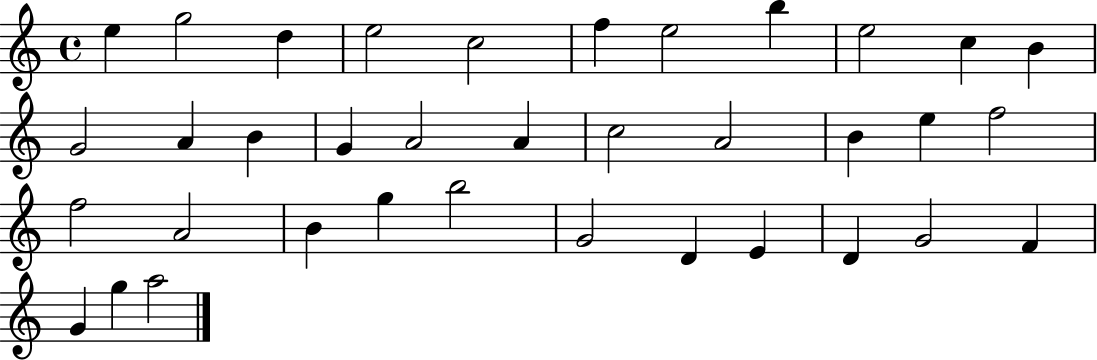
E5/q G5/h D5/q E5/h C5/h F5/q E5/h B5/q E5/h C5/q B4/q G4/h A4/q B4/q G4/q A4/h A4/q C5/h A4/h B4/q E5/q F5/h F5/h A4/h B4/q G5/q B5/h G4/h D4/q E4/q D4/q G4/h F4/q G4/q G5/q A5/h